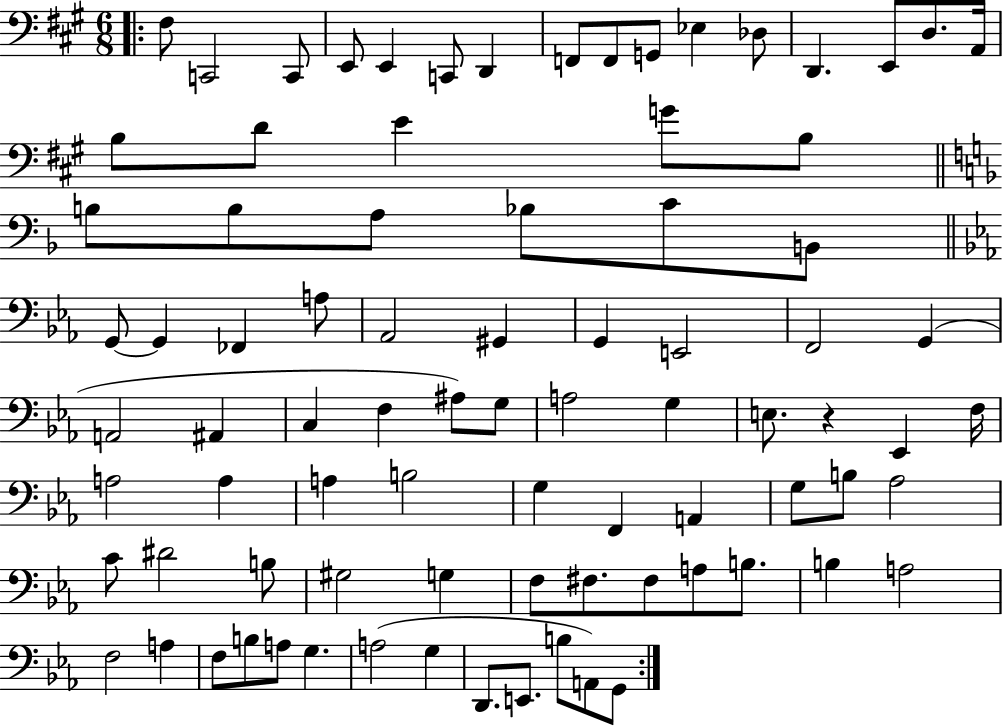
F#3/e C2/h C2/e E2/e E2/q C2/e D2/q F2/e F2/e G2/e Eb3/q Db3/e D2/q. E2/e D3/e. A2/s B3/e D4/e E4/q G4/e B3/e B3/e B3/e A3/e Bb3/e C4/e B2/e G2/e G2/q Fb2/q A3/e Ab2/h G#2/q G2/q E2/h F2/h G2/q A2/h A#2/q C3/q F3/q A#3/e G3/e A3/h G3/q E3/e. R/q Eb2/q F3/s A3/h A3/q A3/q B3/h G3/q F2/q A2/q G3/e B3/e Ab3/h C4/e D#4/h B3/e G#3/h G3/q F3/e F#3/e. F#3/e A3/e B3/e. B3/q A3/h F3/h A3/q F3/e B3/e A3/e G3/q. A3/h G3/q D2/e. E2/e. B3/e A2/e G2/e